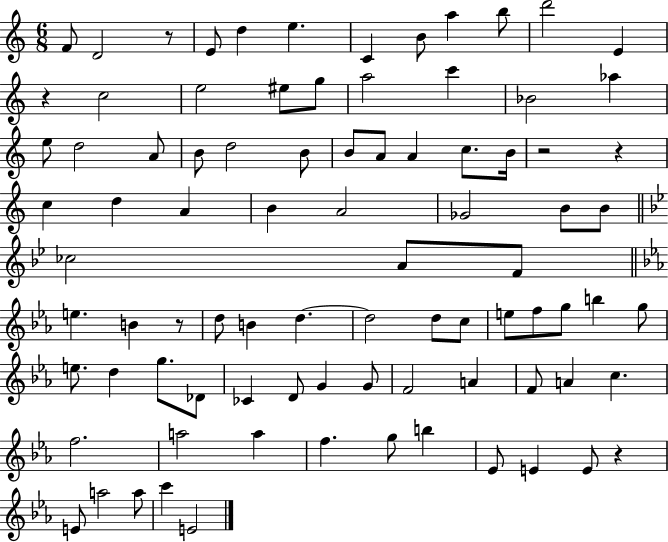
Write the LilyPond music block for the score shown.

{
  \clef treble
  \numericTimeSignature
  \time 6/8
  \key c \major
  f'8 d'2 r8 | e'8 d''4 e''4. | c'4 b'8 a''4 b''8 | d'''2 e'4 | \break r4 c''2 | e''2 eis''8 g''8 | a''2 c'''4 | bes'2 aes''4 | \break e''8 d''2 a'8 | b'8 d''2 b'8 | b'8 a'8 a'4 c''8. b'16 | r2 r4 | \break c''4 d''4 a'4 | b'4 a'2 | ges'2 b'8 b'8 | \bar "||" \break \key bes \major ces''2 a'8 f'8 | \bar "||" \break \key ees \major e''4. b'4 r8 | d''8 b'4 d''4.~ | d''2 d''8 c''8 | e''8 f''8 g''8 b''4 g''8 | \break e''8. d''4 g''8. des'8 | ces'4 d'8 g'4 g'8 | f'2 a'4 | f'8 a'4 c''4. | \break f''2. | a''2 a''4 | f''4. g''8 b''4 | ees'8 e'4 e'8 r4 | \break e'8 a''2 a''8 | c'''4 e'2 | \bar "|."
}